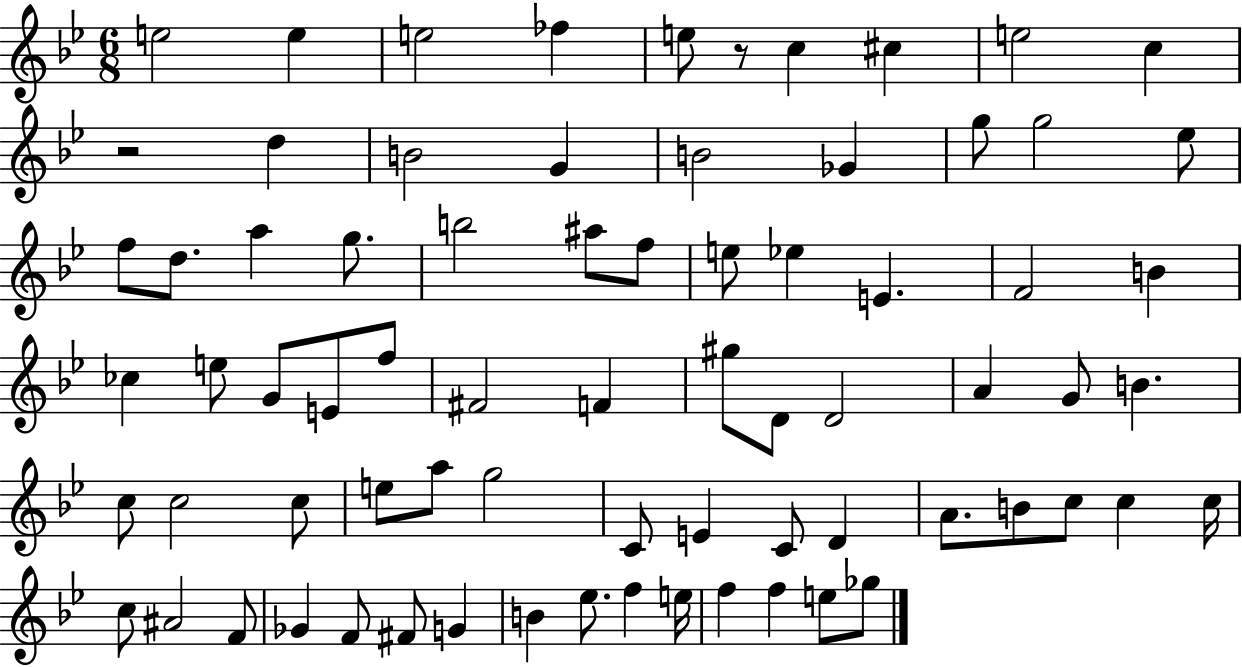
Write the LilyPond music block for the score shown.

{
  \clef treble
  \numericTimeSignature
  \time 6/8
  \key bes \major
  e''2 e''4 | e''2 fes''4 | e''8 r8 c''4 cis''4 | e''2 c''4 | \break r2 d''4 | b'2 g'4 | b'2 ges'4 | g''8 g''2 ees''8 | \break f''8 d''8. a''4 g''8. | b''2 ais''8 f''8 | e''8 ees''4 e'4. | f'2 b'4 | \break ces''4 e''8 g'8 e'8 f''8 | fis'2 f'4 | gis''8 d'8 d'2 | a'4 g'8 b'4. | \break c''8 c''2 c''8 | e''8 a''8 g''2 | c'8 e'4 c'8 d'4 | a'8. b'8 c''8 c''4 c''16 | \break c''8 ais'2 f'8 | ges'4 f'8 fis'8 g'4 | b'4 ees''8. f''4 e''16 | f''4 f''4 e''8 ges''8 | \break \bar "|."
}